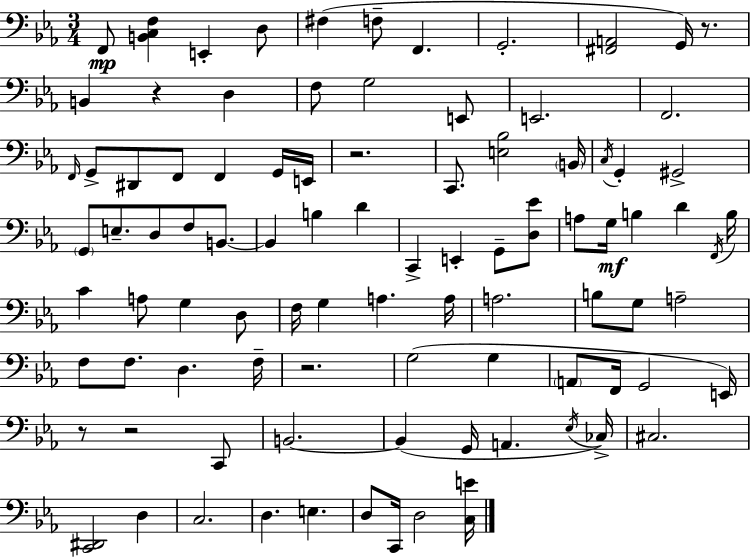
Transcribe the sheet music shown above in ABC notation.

X:1
T:
M:3/4
L:1/8
K:Cm clef=bass
!mp!F,, [=B,,C,F,]2 .=E,,2 D, | (^F,2 !tenuto!=F, =F,,3 | .G,,6 | [^F,,=A,,]4 G,,/2) z3/2 |
=B,,2 z2 D,2 | F, G,4 =E,, | =E,,6 | F,,6 |
{F,,/2} !accent!G,, ^D,, F,, F,,2 G,,/2 =E,,/2 | z6 | C,,3/2 [=E,B,]4 =B,,/2 | {/C,/2} .G,,2 !accent!^G,,4 |
G,, !tenuto!=E,3/2 D, F, =B,,3/2- | =B,,2 =B,2 D2 | !accent!C,,2 .=E,,2 !tenuto!G,, [D,_E] | =A, !mf!G,/2 =B,2 D2 {/F,,/2} =B,/2 |
C2 =A, G,2 D, | F,/2 G,2 =A,3 =A,/2 | =A,6 | =B, G, !tenuto!=A,4 |
F, F,3/2 D,3 !tenuto!F,/2 | z6 | (G,4 G,2 | =A,, F,,/2 G,,4 =E,,/2) |
z z4 C,, | =B,,6- | (=B,,2 G,,/2 =A,,3 {/E,/2} !accent!_C,/2) | ^C,6 |
[C,,^D,,]4 =D,2 | C,6 | D,3 =E,3 | D, C,,/2 D,4 [C,=E]/2 |]